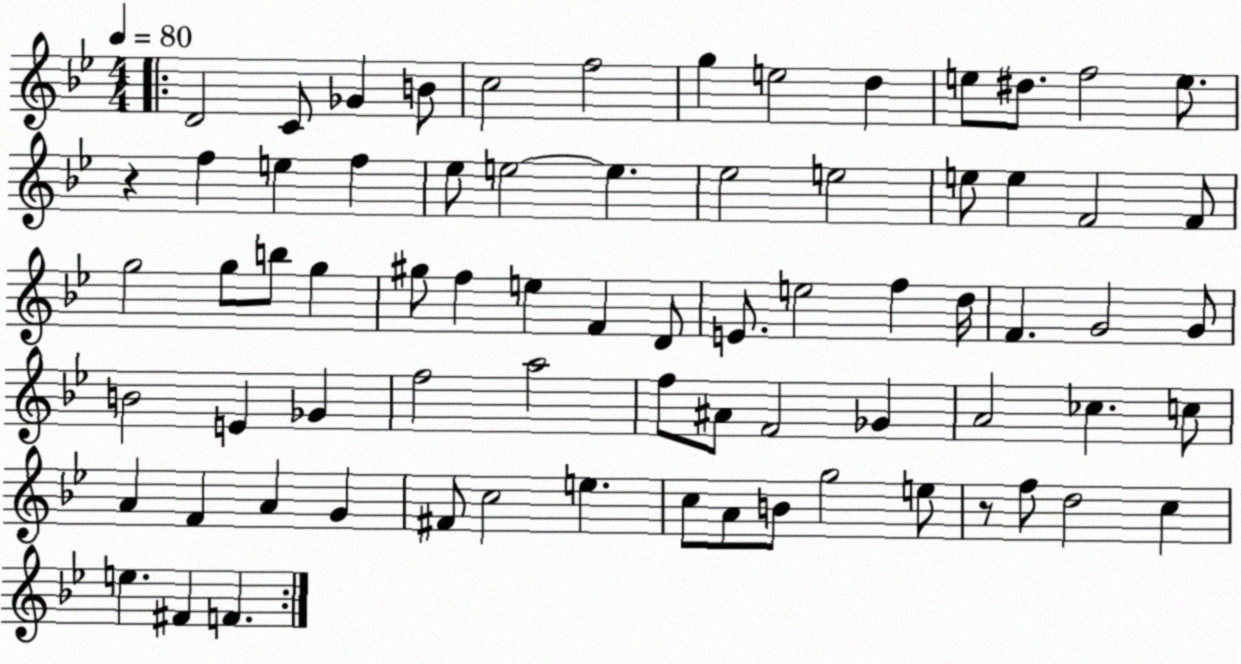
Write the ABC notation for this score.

X:1
T:
M:4/4
L:1/8
Q:1/4=80
K:Bb
|: D4 C _G2 =B | c4 f4 | g2 =e4 d2 | =e ^d3/2 f4 =e3/2 |
z2 f2 =e2 f2 | e =e4- =e3 | e4 =e4 | =e =e2 F4 F |
g4 g =b g2 | ^g f2 =e2 F2 D | =E3/2 =e4 f2 d/2 | F3 G4 G |
=B4 =E2 _G2 | f4 a4 | f ^A F4 _G2 | A4 _c3 =c |
A2 F2 A2 G2 | ^F c4 =e3 | c A =B g4 =e | z f d4 c2 |
=e3 ^F2 =F3 :|